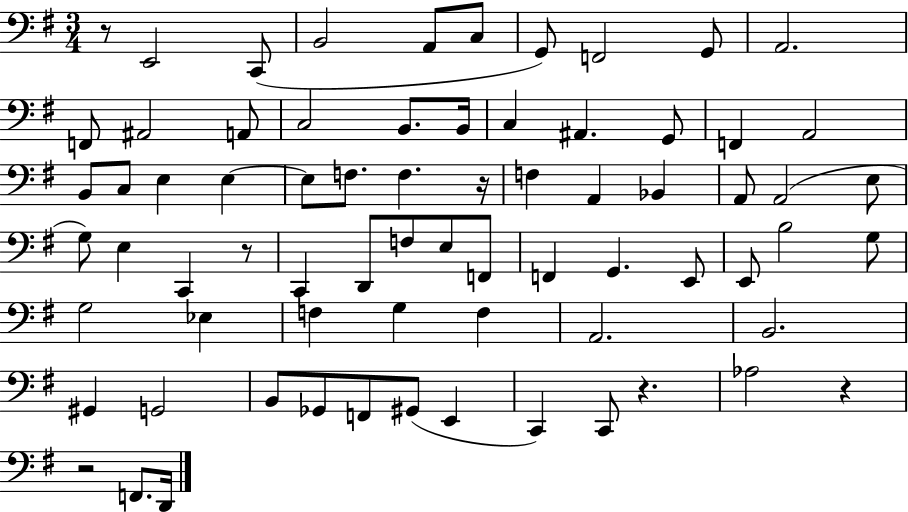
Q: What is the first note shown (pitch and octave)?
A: E2